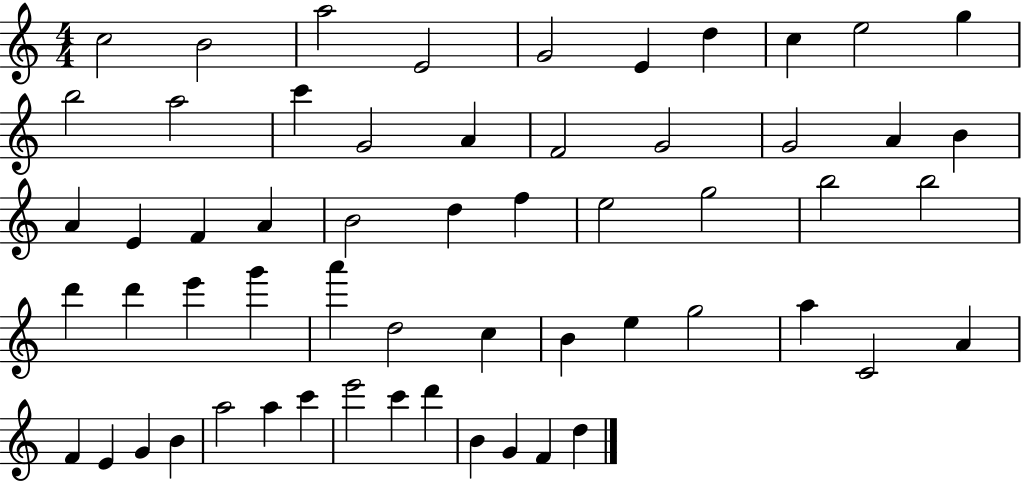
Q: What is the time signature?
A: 4/4